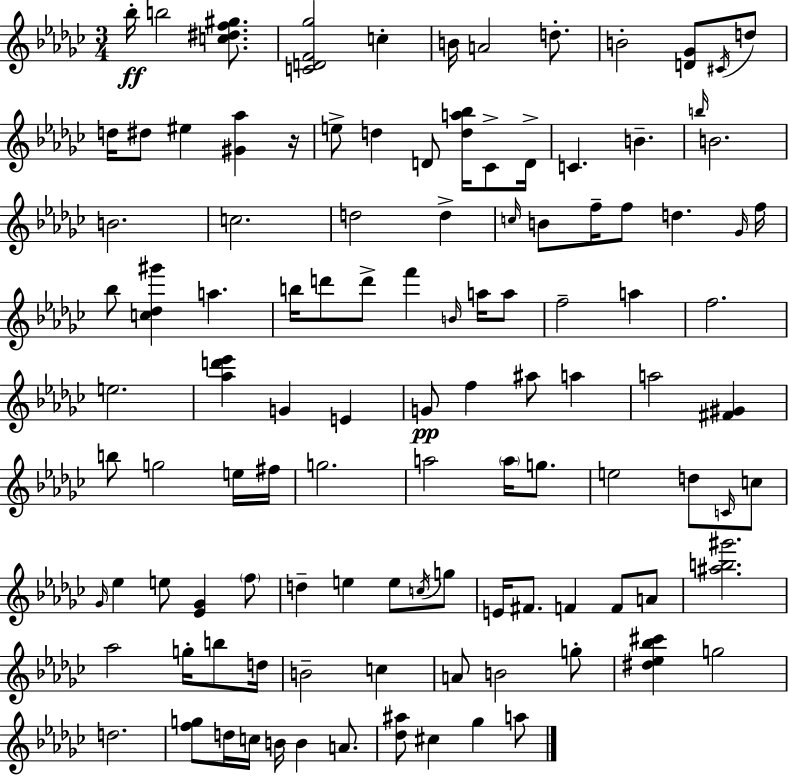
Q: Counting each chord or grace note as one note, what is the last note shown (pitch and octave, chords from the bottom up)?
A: A5